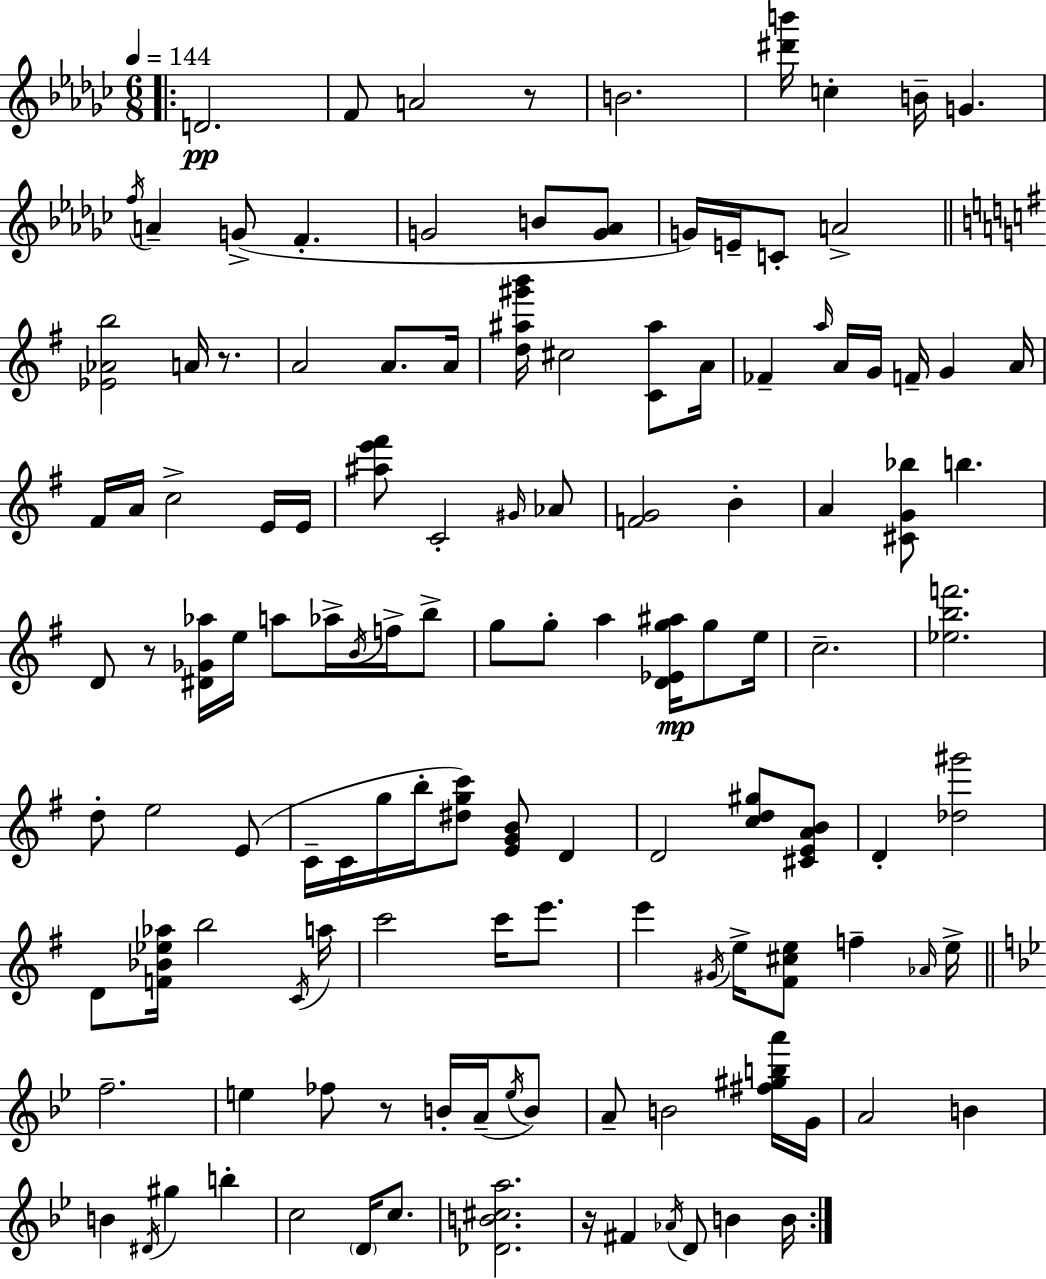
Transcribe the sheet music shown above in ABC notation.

X:1
T:
M:6/8
L:1/8
Q:1/4=144
K:Ebm
|: !pp!=D6 | F =A4 z | =B6 | [^d'=b']/2 .=c2 !tenuto!=B/2 =G3 |
{/f/2} !tenuto!=A2 (!accent!=G .F3 | =G4 =B [=GA] | =G/2) !tenuto!=E/2 .=C !accent!=A4 ||
K:G
[_E_Ab]4 =A/2 z3/2 | A4 A3/2 A/2 | [d^a^g'b']/2 ^c4 [=C^a] =A/2 | !tenuto!_F2 {a/2} A/2 G/2 !tenuto!=F/2 G2 A/2 |
F/2 A/2 !accent!c4 E/2 E/2 | [^ae'f'] .C4 {^G/2} _A | [=FG]4 .B2 | A2 [^CG_b] =b3 |
D z [^D_G_a]/2 e/2 =a !accent!_a/2 {/B/2} !accent!=f/2 !accent!b | g .g a2 !mp![D_Eg^a]/2 g =e/2 | !tenuto!c6 | [_eb=f']6 |
.d e4 (E | !tenuto!C/2 C/2 g/2 .b/2 [^dgc']) [EGB] =D2 | D4 [cd^g] [^CEAB] | .D2 [_d^g']4 |
D [=F_B_e_a]/2 =b4 {/C/2} =a/2 | c'4 c'/2 e'3/2 | e'2 {/^G/2} !accent!e/2 [F^ce] !tenuto!=f2 {_A/2} !accent!e/2 ||
K:Bb
!tenuto!f6 | =e2 _f z .=B/2 (!tenuto!A/2 {/=e/2} =B) | !tenuto!A =B4 [^f^g=ba']/2 =G/2 | A4 =B2 |
=B2 {/^D/2} ^g2 .=b2 | c4 D/2 c3/2 | [_D=B^ca]6 | z/2 ^F2 {/_A/2} D =B2 =B/2 :|